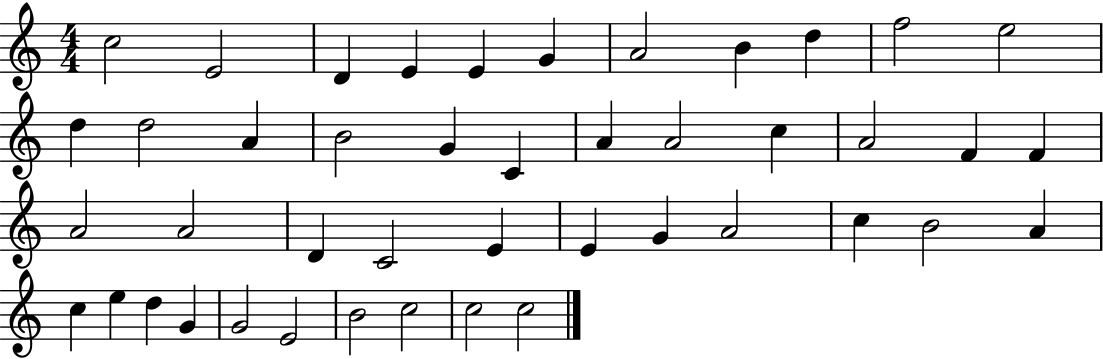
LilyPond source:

{
  \clef treble
  \numericTimeSignature
  \time 4/4
  \key c \major
  c''2 e'2 | d'4 e'4 e'4 g'4 | a'2 b'4 d''4 | f''2 e''2 | \break d''4 d''2 a'4 | b'2 g'4 c'4 | a'4 a'2 c''4 | a'2 f'4 f'4 | \break a'2 a'2 | d'4 c'2 e'4 | e'4 g'4 a'2 | c''4 b'2 a'4 | \break c''4 e''4 d''4 g'4 | g'2 e'2 | b'2 c''2 | c''2 c''2 | \break \bar "|."
}